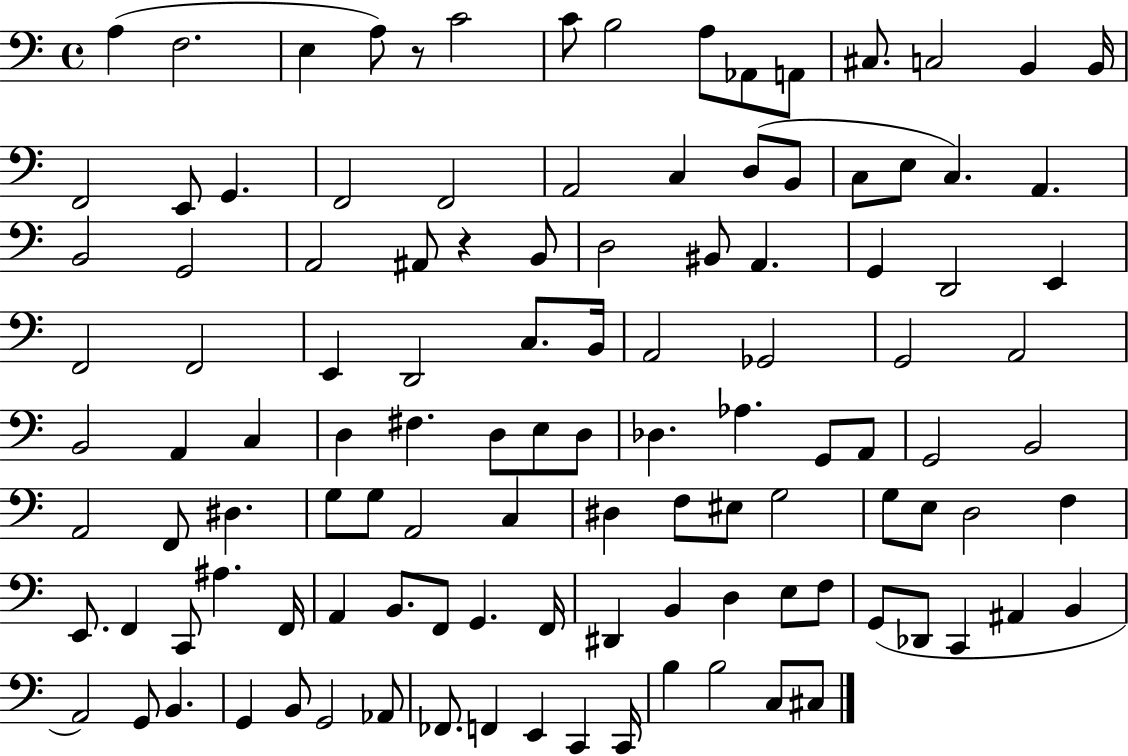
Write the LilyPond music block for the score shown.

{
  \clef bass
  \time 4/4
  \defaultTimeSignature
  \key c \major
  a4( f2. | e4 a8) r8 c'2 | c'8 b2 a8 aes,8 a,8 | cis8. c2 b,4 b,16 | \break f,2 e,8 g,4. | f,2 f,2 | a,2 c4 d8( b,8 | c8 e8 c4.) a,4. | \break b,2 g,2 | a,2 ais,8 r4 b,8 | d2 bis,8 a,4. | g,4 d,2 e,4 | \break f,2 f,2 | e,4 d,2 c8. b,16 | a,2 ges,2 | g,2 a,2 | \break b,2 a,4 c4 | d4 fis4. d8 e8 d8 | des4. aes4. g,8 a,8 | g,2 b,2 | \break a,2 f,8 dis4. | g8 g8 a,2 c4 | dis4 f8 eis8 g2 | g8 e8 d2 f4 | \break e,8. f,4 c,8 ais4. f,16 | a,4 b,8. f,8 g,4. f,16 | dis,4 b,4 d4 e8 f8 | g,8( des,8 c,4 ais,4 b,4 | \break a,2) g,8 b,4. | g,4 b,8 g,2 aes,8 | fes,8. f,4 e,4 c,4 c,16 | b4 b2 c8 cis8 | \break \bar "|."
}